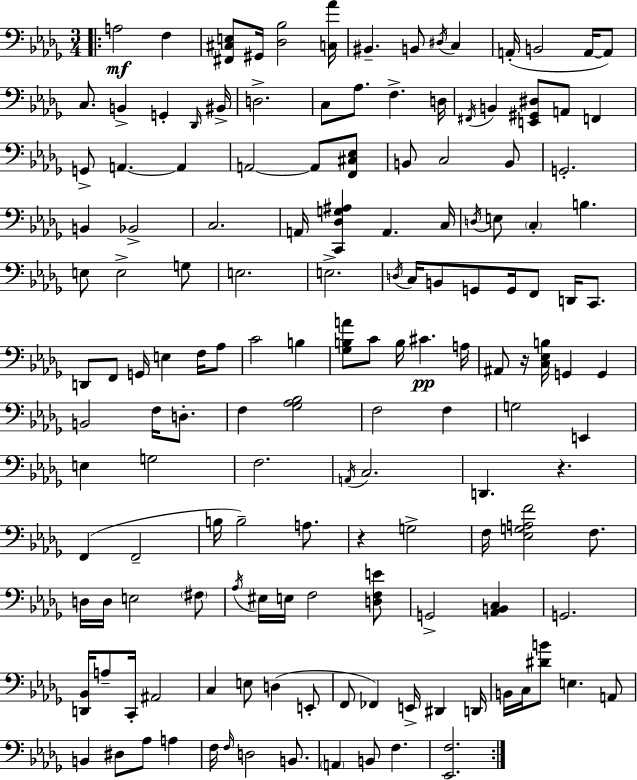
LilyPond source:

{
  \clef bass
  \numericTimeSignature
  \time 3/4
  \key bes \minor
  \repeat volta 2 { \bar ".|:" a2\mf f4 | <fis, cis e>8 gis,16 <des bes>2 <c aes'>16 | bis,4.-- b,8 \acciaccatura { dis16 } c4 | a,16-.( b,2 a,16~ a,8) | \break c8. b,4-> g,4-. \grace { des,16 } bis,16-> | d2.-> | c8 aes8. f4.-> d16 | \acciaccatura { fis,16 } b,4 <e, gis, dis>8 a,8 f,4 | \break g,8-> a,4.~ a,4 | a,2~ a,8 <f, cis ees>8 | b,8 c2 b,8 | g,2.-. | \break b,4 bes,2-> | c2. | a,16 <c, des g ais>4 a,4. c16 | \acciaccatura { d16 } e8 \parenthesize c4-. b4. | \break e8 e2-> g8 | e2. | e2.-> | \acciaccatura { d16 } c16 b,8 g,8 g,16 f,8 d,16 c,8. | \break d,8 f,8 g,16 e4 f16 aes8 | c'2 b4 | <ges b a'>8 c'8 b16 cis'4.\pp a16 | ais,8 r16 <c ees b>16 g,4 g,4 | \break b,2 f16 d8.-. | f4 <ges aes bes>2 | f2 f4 | g2 e,4 | \break e4 g2 | f2. | \acciaccatura { a,16 } c2. | d,4. r4. | \break f,4( f,2-- | b16 b2--) a8. | r4 g2-> | f16 <ees g a f'>2 f8. | \break d16 d16 e2 \parenthesize fis8 | \acciaccatura { aes16 } eis16 e16 f2 <d f e'>8 | g,2-> <aes, b, c>4 | g,2. | \break <d, bes,>16 a8-- c,16-. ais,2 | c4 e8 d4( e,8-. | f,8 fes,4) e,16-> dis,4 d,16 | b,16 c16 <dis' b'>8 e4. a,8 | \break b,4 dis8 aes8 a4 | f16 \grace { f16 } d2 b,8. | \parenthesize a,4 b,8 f4. | <ees, f>2. | \break }
}